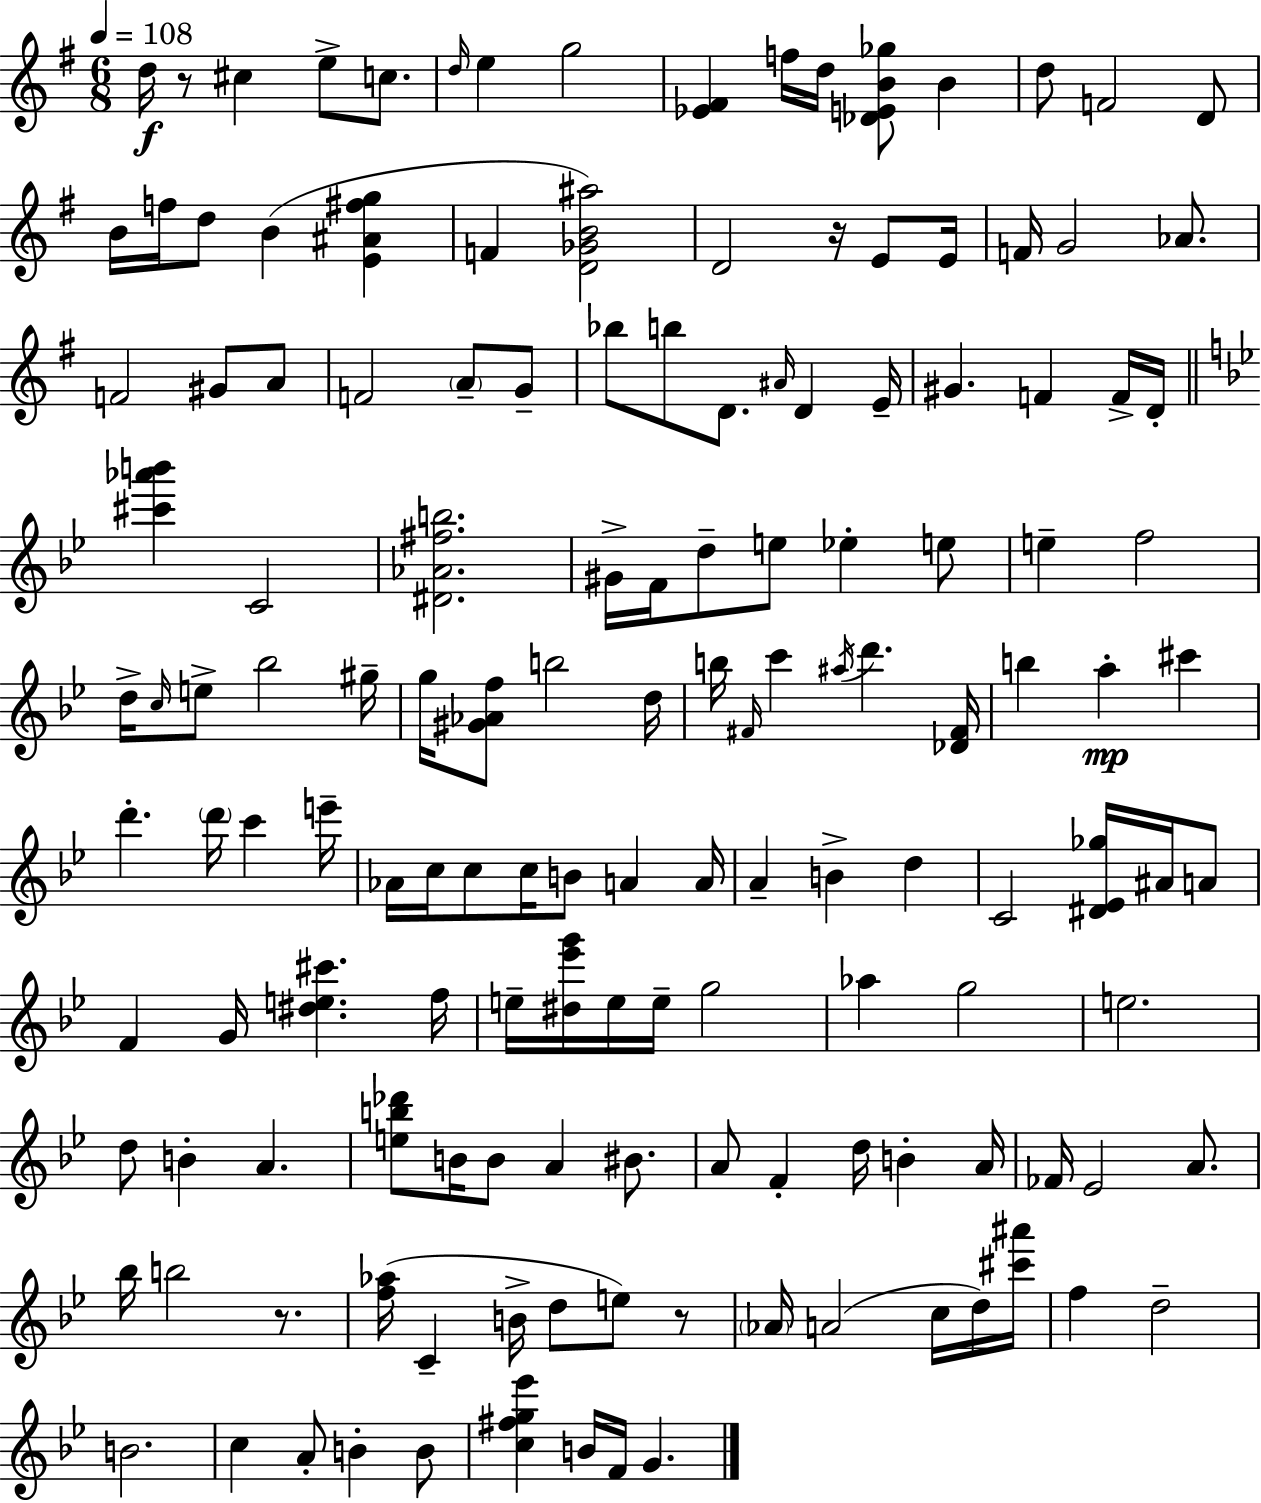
D5/s R/e C#5/q E5/e C5/e. {D5/s} E5/q G5/h [Eb4,F#4]/q F5/s D5/s [Db4,E4,B4,Gb5]/e B4/q D5/e F4/h D4/e B4/s F5/s D5/e B4/q [E4,A#4,F#5,G5]/q F4/q [D4,Gb4,B4,A#5]/h D4/h R/s E4/e E4/s F4/s G4/h Ab4/e. F4/h G#4/e A4/e F4/h A4/e G4/e Bb5/e B5/e D4/e. {A#4/s} D4/q E4/s G#4/q. F4/q F4/s D4/s [C#6,Ab6,B6]/q C4/h [D#4,Ab4,F#5,B5]/h. G#4/s F4/s D5/e E5/e Eb5/q E5/e E5/q F5/h D5/s {C5/s} E5/e Bb5/h G#5/s G5/s [G#4,Ab4,F5]/e B5/h D5/s B5/s {F#4/s} C6/q {A#5/s} D6/q. [Db4,F#4]/s B5/q A5/q C#6/q D6/q. D6/s C6/q E6/s Ab4/s C5/s C5/e C5/s B4/e A4/q A4/s A4/q B4/q D5/q C4/h [D#4,Eb4,Gb5]/s A#4/s A4/e F4/q G4/s [D#5,E5,C#6]/q. F5/s E5/s [D#5,Eb6,G6]/s E5/s E5/s G5/h Ab5/q G5/h E5/h. D5/e B4/q A4/q. [E5,B5,Db6]/e B4/s B4/e A4/q B#4/e. A4/e F4/q D5/s B4/q A4/s Fb4/s Eb4/h A4/e. Bb5/s B5/h R/e. [F5,Ab5]/s C4/q B4/s D5/e E5/e R/e Ab4/s A4/h C5/s D5/s [C#6,A#6]/s F5/q D5/h B4/h. C5/q A4/e B4/q B4/e [C5,F#5,G5,Eb6]/q B4/s F4/s G4/q.